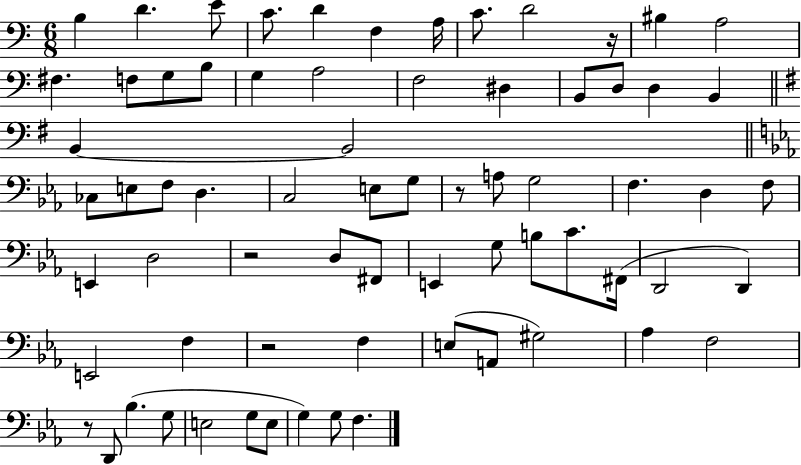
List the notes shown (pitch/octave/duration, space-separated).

B3/q D4/q. E4/e C4/e. D4/q F3/q A3/s C4/e. D4/h R/s B#3/q A3/h F#3/q. F3/e G3/e B3/e G3/q A3/h F3/h D#3/q B2/e D3/e D3/q B2/q B2/q B2/h Cb3/e E3/e F3/e D3/q. C3/h E3/e G3/e R/e A3/e G3/h F3/q. D3/q F3/e E2/q D3/h R/h D3/e F#2/e E2/q G3/e B3/e C4/e. F#2/s D2/h D2/q E2/h F3/q R/h F3/q E3/e A2/e G#3/h Ab3/q F3/h R/e D2/e Bb3/q. G3/e E3/h G3/e E3/e G3/q G3/e F3/q.